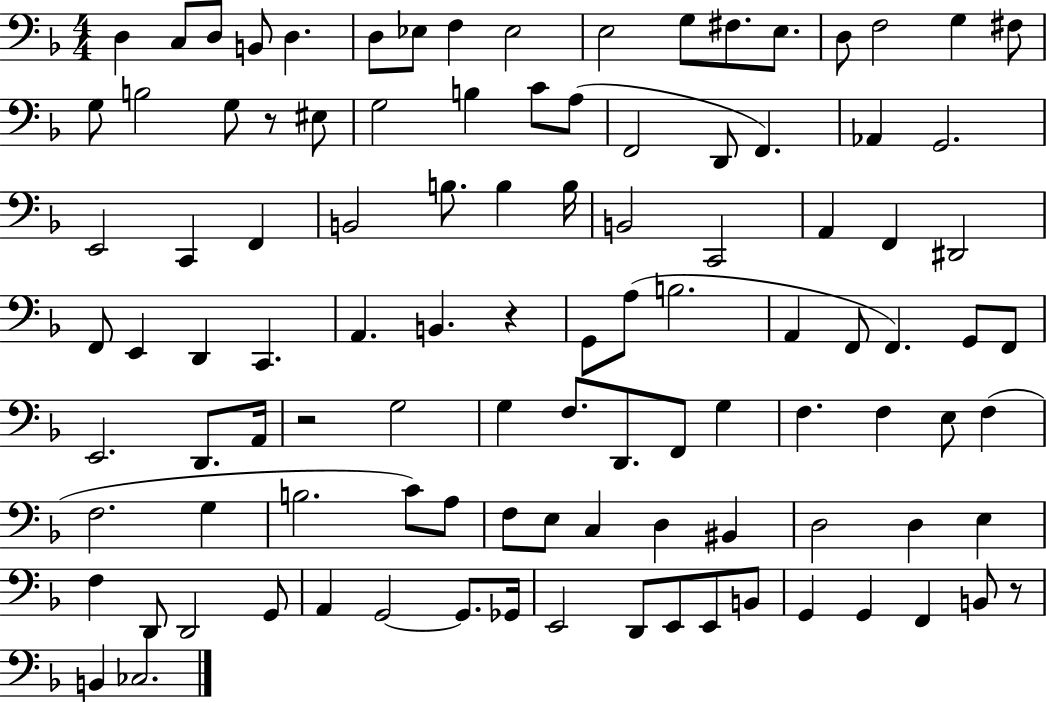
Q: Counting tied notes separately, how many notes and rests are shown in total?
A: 105